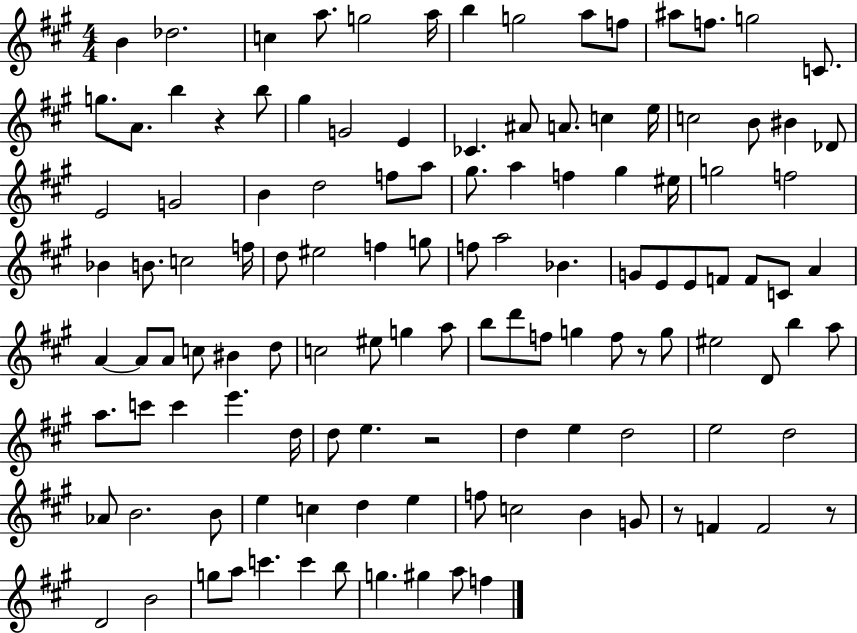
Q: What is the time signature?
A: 4/4